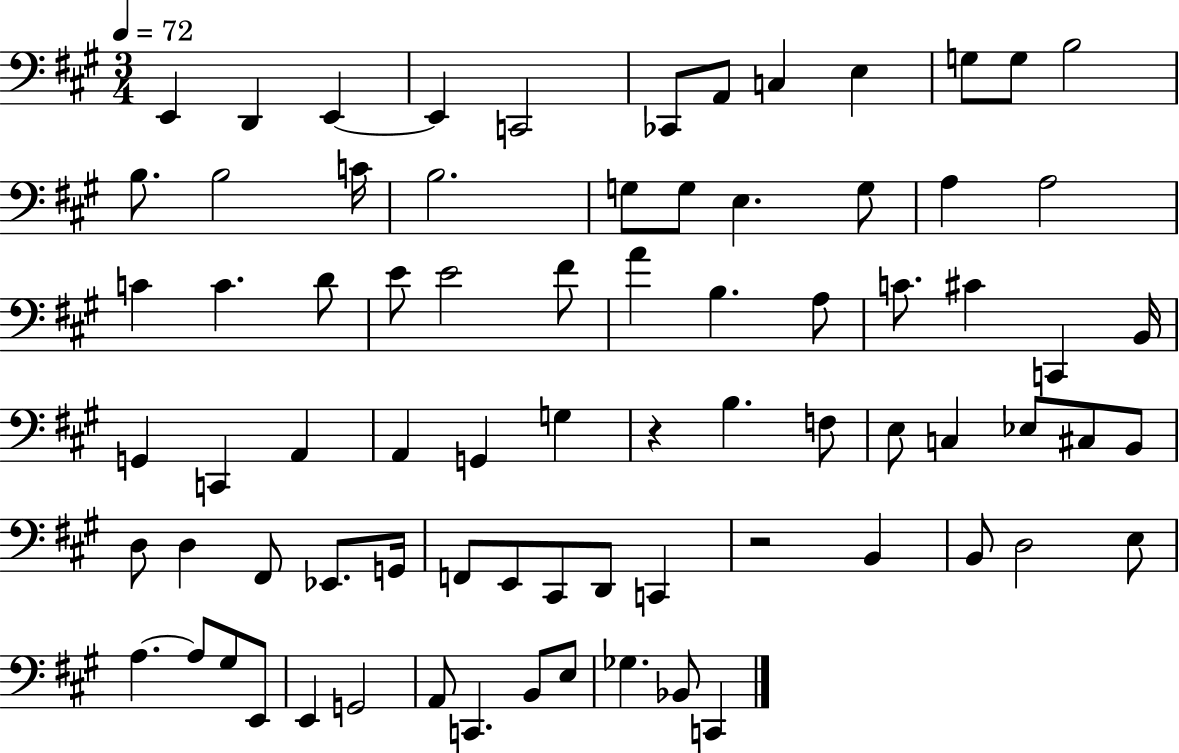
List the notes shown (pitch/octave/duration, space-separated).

E2/q D2/q E2/q E2/q C2/h Cb2/e A2/e C3/q E3/q G3/e G3/e B3/h B3/e. B3/h C4/s B3/h. G3/e G3/e E3/q. G3/e A3/q A3/h C4/q C4/q. D4/e E4/e E4/h F#4/e A4/q B3/q. A3/e C4/e. C#4/q C2/q B2/s G2/q C2/q A2/q A2/q G2/q G3/q R/q B3/q. F3/e E3/e C3/q Eb3/e C#3/e B2/e D3/e D3/q F#2/e Eb2/e. G2/s F2/e E2/e C#2/e D2/e C2/q R/h B2/q B2/e D3/h E3/e A3/q. A3/e G#3/e E2/e E2/q G2/h A2/e C2/q. B2/e E3/e Gb3/q. Bb2/e C2/q